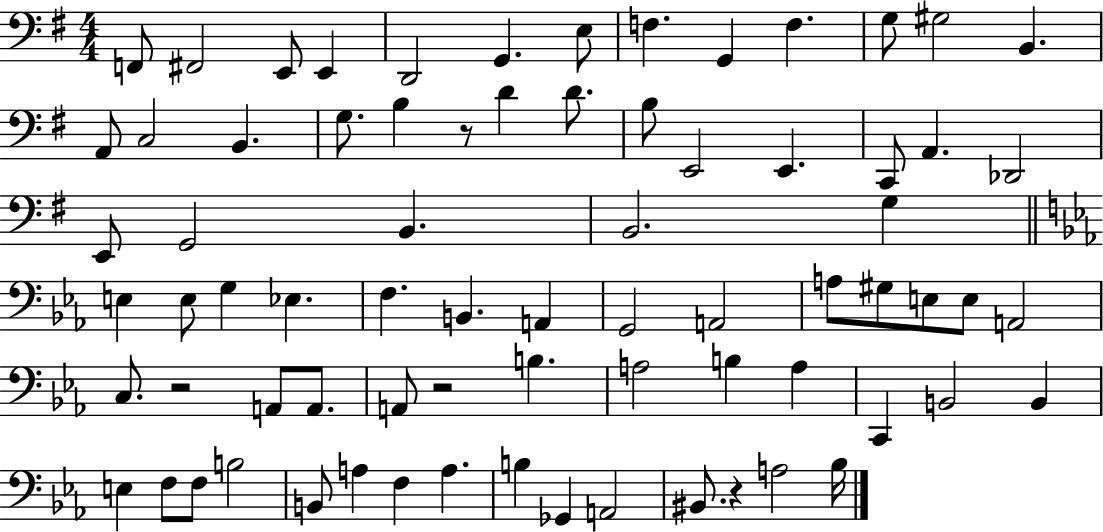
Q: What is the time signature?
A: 4/4